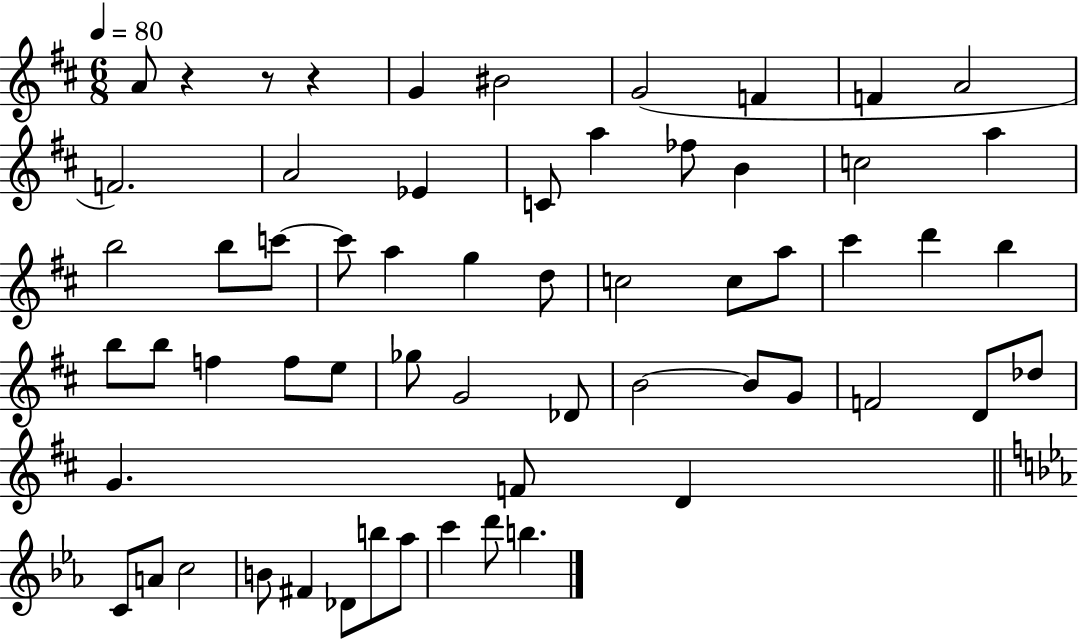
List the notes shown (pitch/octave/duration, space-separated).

A4/e R/q R/e R/q G4/q B#4/h G4/h F4/q F4/q A4/h F4/h. A4/h Eb4/q C4/e A5/q Fb5/e B4/q C5/h A5/q B5/h B5/e C6/e C6/e A5/q G5/q D5/e C5/h C5/e A5/e C#6/q D6/q B5/q B5/e B5/e F5/q F5/e E5/e Gb5/e G4/h Db4/e B4/h B4/e G4/e F4/h D4/e Db5/e G4/q. F4/e D4/q C4/e A4/e C5/h B4/e F#4/q Db4/e B5/e Ab5/e C6/q D6/e B5/q.